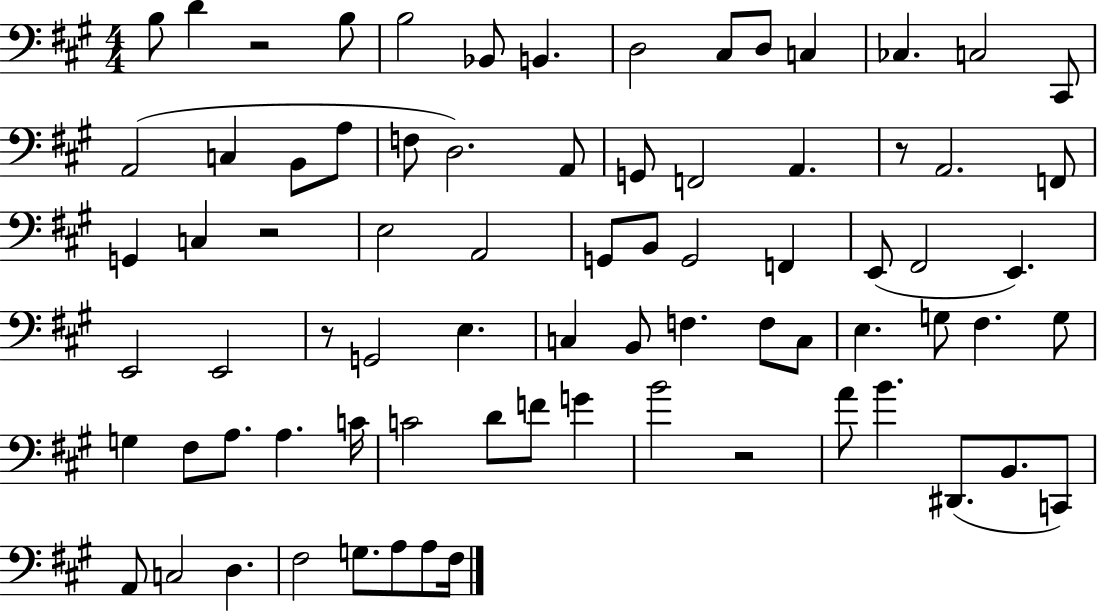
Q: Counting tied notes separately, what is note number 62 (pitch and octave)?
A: D#2